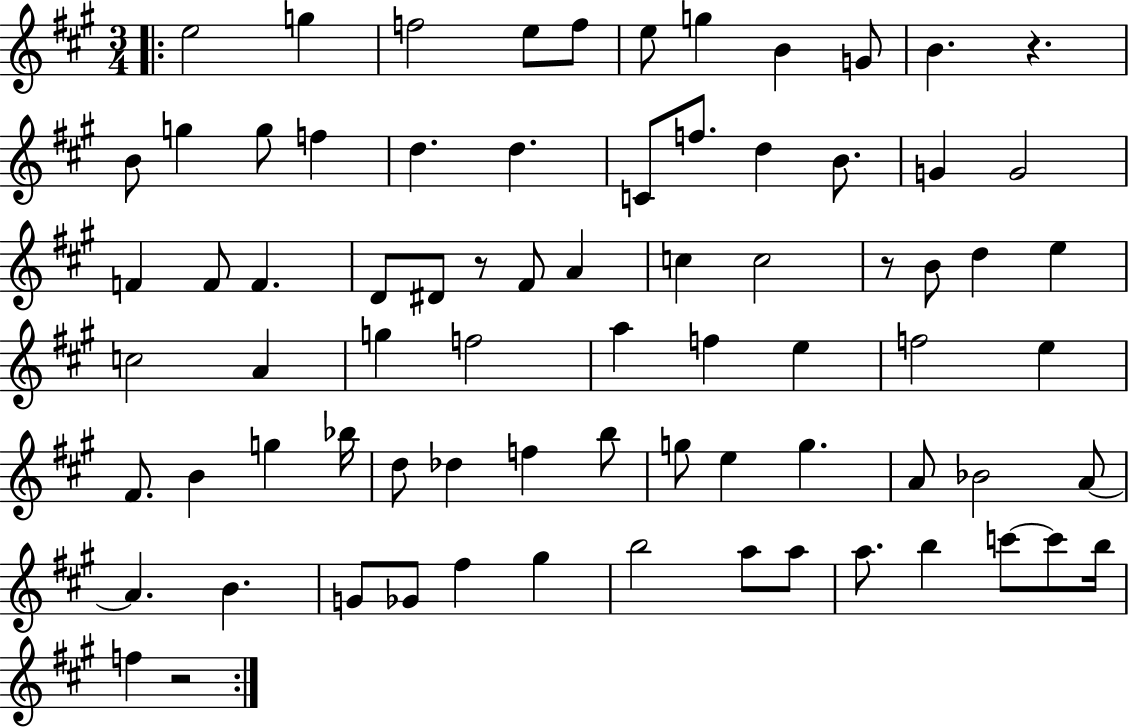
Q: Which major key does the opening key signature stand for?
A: A major